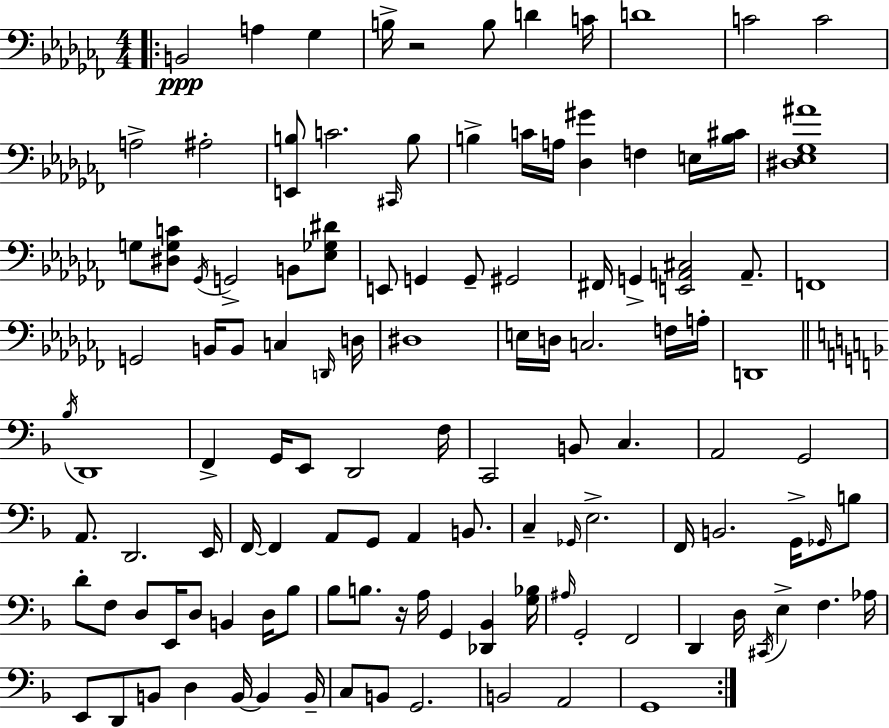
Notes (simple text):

B2/h A3/q Gb3/q B3/s R/h B3/e D4/q C4/s D4/w C4/h C4/h A3/h A#3/h [E2,B3]/e C4/h. {C#2/s} B3/e B3/q C4/s A3/s [Db3,G#4]/q F3/q E3/s [B3,C#4]/s [D#3,Eb3,Gb3,A#4]/w G3/e [D#3,G3,C4]/e {Gb2/s} G2/h B2/e [Eb3,Gb3,D#4]/e E2/e G2/q G2/e G#2/h F#2/s G2/q [E2,A2,C#3]/h A2/e. F2/w G2/h B2/s B2/e C3/q {D2/s} D3/s D#3/w E3/s D3/s C3/h. F3/s A3/s D2/w {Bb3/s} D2/w F2/q G2/s E2/e D2/h F3/s C2/h B2/e C3/q. A2/h G2/h A2/e. D2/h. E2/s F2/s F2/q A2/e G2/e A2/q B2/e. C3/q {Gb2/s} E3/h. F2/s B2/h. G2/s {Gb2/s} B3/e D4/e F3/e D3/e E2/s D3/e B2/q D3/s Bb3/e Bb3/e B3/e. R/s A3/s G2/q [Db2,Bb2]/q [G3,Bb3]/s {A#3/s} G2/h F2/h D2/q D3/s {C#2/s} E3/q F3/q. Ab3/s E2/e D2/e B2/e D3/q B2/s B2/q B2/s C3/e B2/e G2/h. B2/h A2/h G2/w